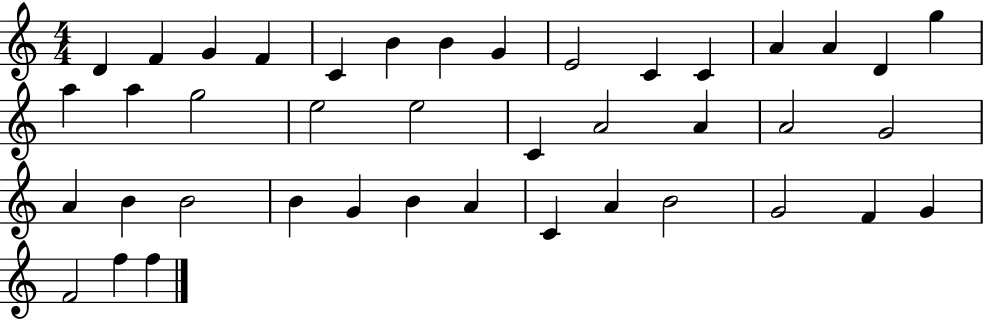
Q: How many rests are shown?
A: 0